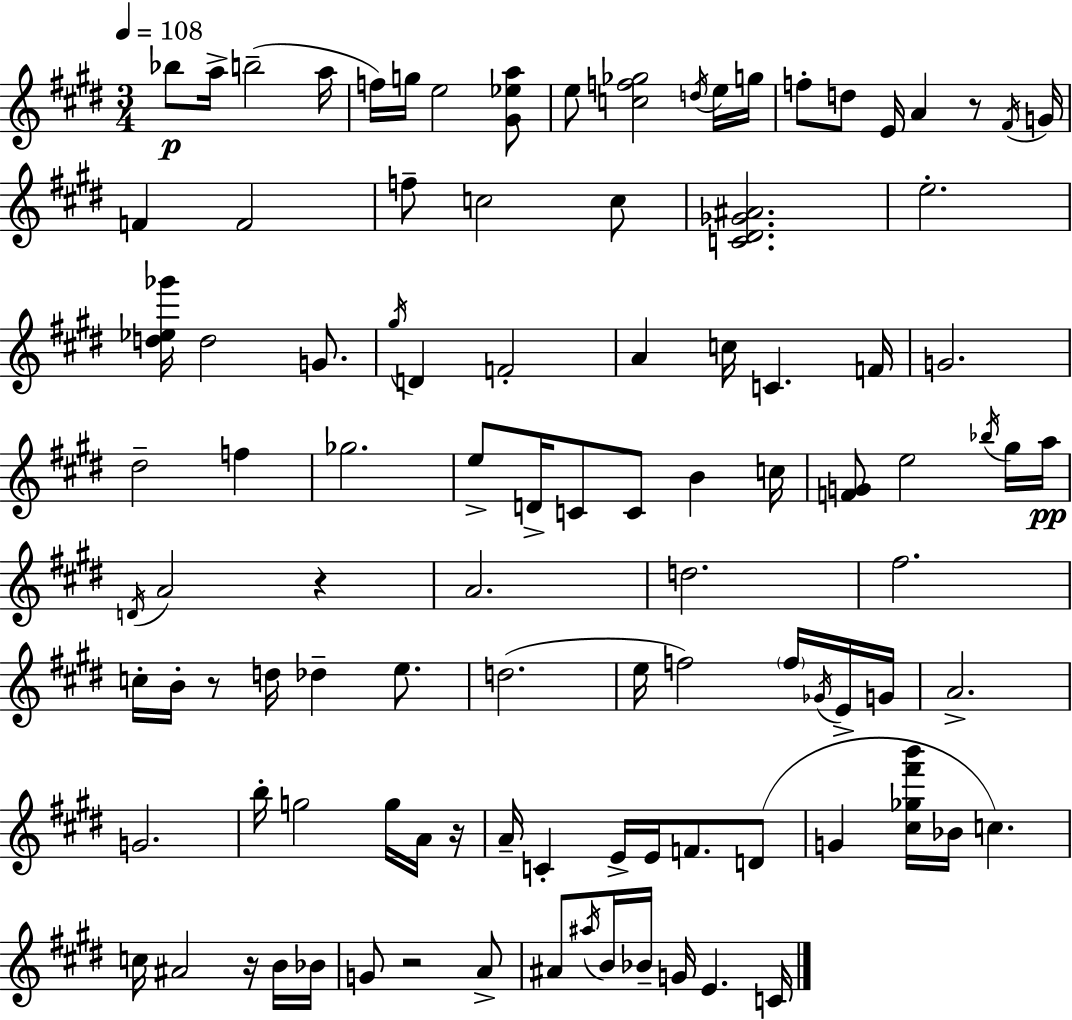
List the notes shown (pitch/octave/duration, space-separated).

Bb5/e A5/s B5/h A5/s F5/s G5/s E5/h [G#4,Eb5,A5]/e E5/e [C5,F5,Gb5]/h {D5/s} E5/s G5/s F5/e D5/e E4/s A4/q R/e {F#4/s} G4/s F4/q F4/h F5/e C5/h C5/e [C4,D#4,Gb4,A#4]/h. E5/h. [D5,Eb5,Gb6]/s D5/h G4/e. {G#5/s} D4/q F4/h A4/q C5/s C4/q. F4/s G4/h. D#5/h F5/q Gb5/h. E5/e D4/s C4/e C4/e B4/q C5/s [F4,G4]/e E5/h {Bb5/s} G#5/s A5/s {D4/s} A4/h R/q A4/h. D5/h. F#5/h. C5/s B4/s R/e D5/s Db5/q E5/e. D5/h. E5/s F5/h F5/s {Gb4/s} E4/s G4/s A4/h. G4/h. B5/s G5/h G5/s A4/s R/s A4/s C4/q E4/s E4/s F4/e. D4/e G4/q [C#5,Gb5,F#6,B6]/s Bb4/s C5/q. C5/s A#4/h R/s B4/s Bb4/s G4/e R/h A4/e A#4/e {A#5/s} B4/s Bb4/s G4/s E4/q. C4/s